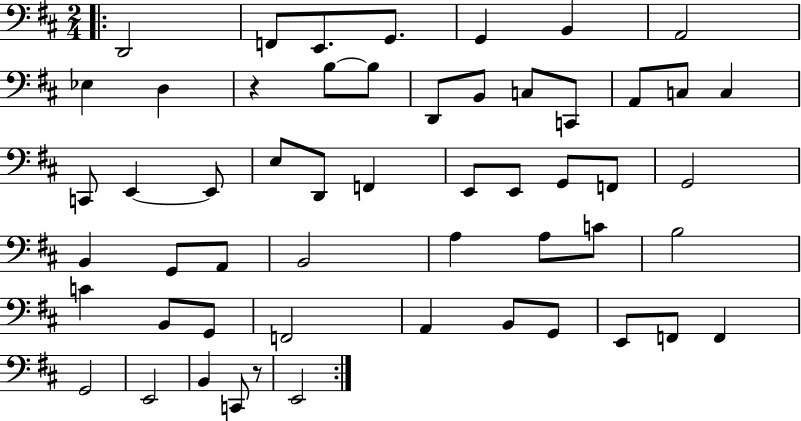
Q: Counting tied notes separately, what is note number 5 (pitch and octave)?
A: G2